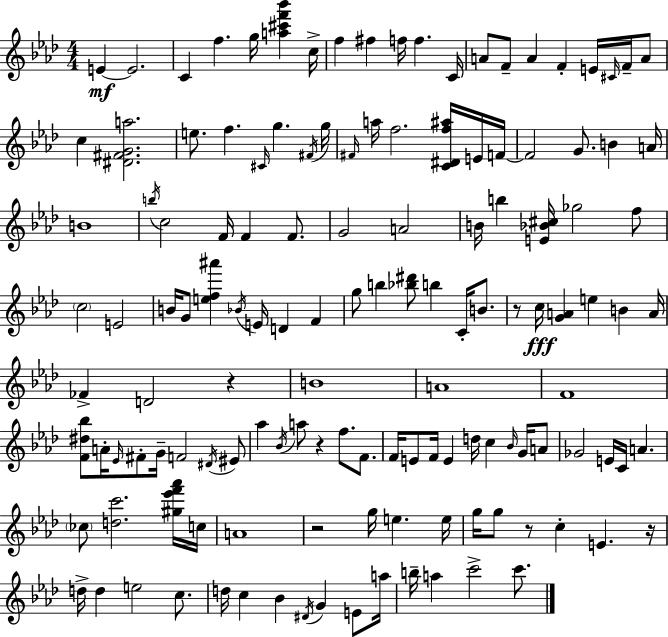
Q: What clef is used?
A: treble